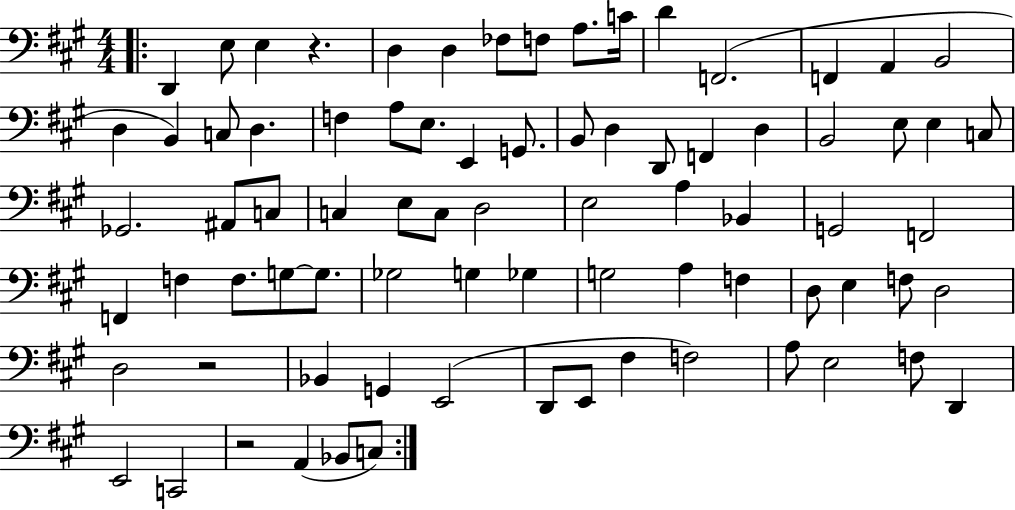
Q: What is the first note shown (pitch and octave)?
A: D2